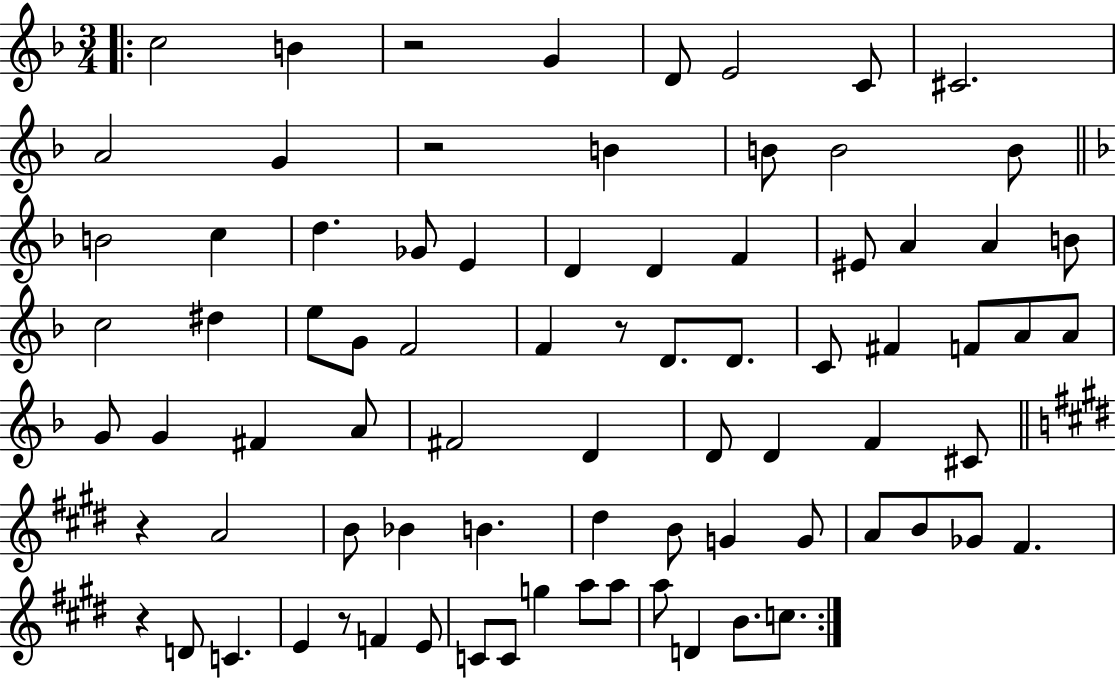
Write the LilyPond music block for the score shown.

{
  \clef treble
  \numericTimeSignature
  \time 3/4
  \key f \major
  \repeat volta 2 { \bar ".|:" c''2 b'4 | r2 g'4 | d'8 e'2 c'8 | cis'2. | \break a'2 g'4 | r2 b'4 | b'8 b'2 b'8 | \bar "||" \break \key f \major b'2 c''4 | d''4. ges'8 e'4 | d'4 d'4 f'4 | eis'8 a'4 a'4 b'8 | \break c''2 dis''4 | e''8 g'8 f'2 | f'4 r8 d'8. d'8. | c'8 fis'4 f'8 a'8 a'8 | \break g'8 g'4 fis'4 a'8 | fis'2 d'4 | d'8 d'4 f'4 cis'8 | \bar "||" \break \key e \major r4 a'2 | b'8 bes'4 b'4. | dis''4 b'8 g'4 g'8 | a'8 b'8 ges'8 fis'4. | \break r4 d'8 c'4. | e'4 r8 f'4 e'8 | c'8 c'8 g''4 a''8 a''8 | a''8 d'4 b'8. c''8. | \break }
}